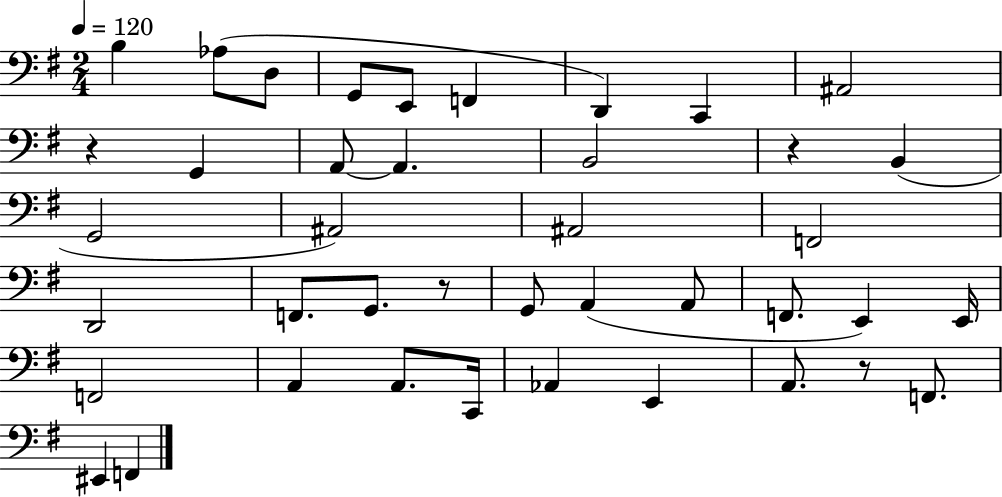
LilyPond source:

{
  \clef bass
  \numericTimeSignature
  \time 2/4
  \key g \major
  \tempo 4 = 120
  b4 aes8( d8 | g,8 e,8 f,4 | d,4) c,4 | ais,2 | \break r4 g,4 | a,8~ a,4. | b,2 | r4 b,4( | \break g,2 | ais,2) | ais,2 | f,2 | \break d,2 | f,8. g,8. r8 | g,8 a,4( a,8 | f,8. e,4) e,16 | \break f,2 | a,4 a,8. c,16 | aes,4 e,4 | a,8. r8 f,8. | \break eis,4 f,4 | \bar "|."
}